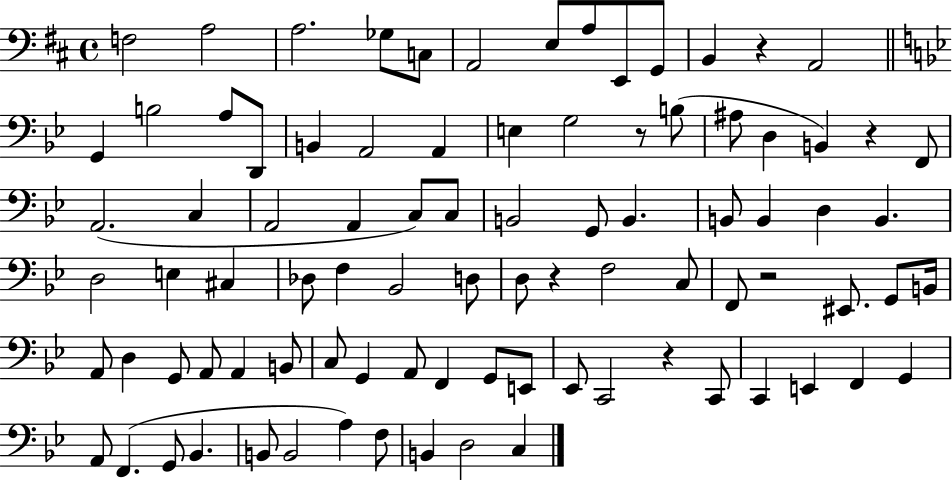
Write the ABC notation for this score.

X:1
T:
M:C
L:1/8
K:D clef=bass
=F,4 A,4 | A,6 _G, =C, | A,,4 E, A, E,, G,, | B,,2 z2 A,,4 ||
K:Bb clef=bass
G,,2 =B,4 A, D,, | =B,,2 A,,4 A,,2 | =E,2 G,4 z (=B, | ^A, D,2 =B,,2) z2 F,, |
(A,,6 C,2 | A,,4 A,,2 C,) C, | =B,,4 G,, =B,,3 | =B,, =B,,2 D,2 =B,,3 |
D,4 =E,2 ^C,2 | _D, F,2 B,,4 =D, | D, z2 F,4 C, | F,, z4 ^E,,3/2 G,, =B,,/2 |
A,, D,2 G,, A,, A,,2 =B,, | C, G,,2 A,, F,,2 G,, =E,, | E,, C,,4 z2 C,, | C,,2 =E,,2 F,,2 G,,2 |
A,, (F,,3 G,, B,,3 | =B,, =B,,4 A,2) F, | =B,,2 D,4 C,2 |]